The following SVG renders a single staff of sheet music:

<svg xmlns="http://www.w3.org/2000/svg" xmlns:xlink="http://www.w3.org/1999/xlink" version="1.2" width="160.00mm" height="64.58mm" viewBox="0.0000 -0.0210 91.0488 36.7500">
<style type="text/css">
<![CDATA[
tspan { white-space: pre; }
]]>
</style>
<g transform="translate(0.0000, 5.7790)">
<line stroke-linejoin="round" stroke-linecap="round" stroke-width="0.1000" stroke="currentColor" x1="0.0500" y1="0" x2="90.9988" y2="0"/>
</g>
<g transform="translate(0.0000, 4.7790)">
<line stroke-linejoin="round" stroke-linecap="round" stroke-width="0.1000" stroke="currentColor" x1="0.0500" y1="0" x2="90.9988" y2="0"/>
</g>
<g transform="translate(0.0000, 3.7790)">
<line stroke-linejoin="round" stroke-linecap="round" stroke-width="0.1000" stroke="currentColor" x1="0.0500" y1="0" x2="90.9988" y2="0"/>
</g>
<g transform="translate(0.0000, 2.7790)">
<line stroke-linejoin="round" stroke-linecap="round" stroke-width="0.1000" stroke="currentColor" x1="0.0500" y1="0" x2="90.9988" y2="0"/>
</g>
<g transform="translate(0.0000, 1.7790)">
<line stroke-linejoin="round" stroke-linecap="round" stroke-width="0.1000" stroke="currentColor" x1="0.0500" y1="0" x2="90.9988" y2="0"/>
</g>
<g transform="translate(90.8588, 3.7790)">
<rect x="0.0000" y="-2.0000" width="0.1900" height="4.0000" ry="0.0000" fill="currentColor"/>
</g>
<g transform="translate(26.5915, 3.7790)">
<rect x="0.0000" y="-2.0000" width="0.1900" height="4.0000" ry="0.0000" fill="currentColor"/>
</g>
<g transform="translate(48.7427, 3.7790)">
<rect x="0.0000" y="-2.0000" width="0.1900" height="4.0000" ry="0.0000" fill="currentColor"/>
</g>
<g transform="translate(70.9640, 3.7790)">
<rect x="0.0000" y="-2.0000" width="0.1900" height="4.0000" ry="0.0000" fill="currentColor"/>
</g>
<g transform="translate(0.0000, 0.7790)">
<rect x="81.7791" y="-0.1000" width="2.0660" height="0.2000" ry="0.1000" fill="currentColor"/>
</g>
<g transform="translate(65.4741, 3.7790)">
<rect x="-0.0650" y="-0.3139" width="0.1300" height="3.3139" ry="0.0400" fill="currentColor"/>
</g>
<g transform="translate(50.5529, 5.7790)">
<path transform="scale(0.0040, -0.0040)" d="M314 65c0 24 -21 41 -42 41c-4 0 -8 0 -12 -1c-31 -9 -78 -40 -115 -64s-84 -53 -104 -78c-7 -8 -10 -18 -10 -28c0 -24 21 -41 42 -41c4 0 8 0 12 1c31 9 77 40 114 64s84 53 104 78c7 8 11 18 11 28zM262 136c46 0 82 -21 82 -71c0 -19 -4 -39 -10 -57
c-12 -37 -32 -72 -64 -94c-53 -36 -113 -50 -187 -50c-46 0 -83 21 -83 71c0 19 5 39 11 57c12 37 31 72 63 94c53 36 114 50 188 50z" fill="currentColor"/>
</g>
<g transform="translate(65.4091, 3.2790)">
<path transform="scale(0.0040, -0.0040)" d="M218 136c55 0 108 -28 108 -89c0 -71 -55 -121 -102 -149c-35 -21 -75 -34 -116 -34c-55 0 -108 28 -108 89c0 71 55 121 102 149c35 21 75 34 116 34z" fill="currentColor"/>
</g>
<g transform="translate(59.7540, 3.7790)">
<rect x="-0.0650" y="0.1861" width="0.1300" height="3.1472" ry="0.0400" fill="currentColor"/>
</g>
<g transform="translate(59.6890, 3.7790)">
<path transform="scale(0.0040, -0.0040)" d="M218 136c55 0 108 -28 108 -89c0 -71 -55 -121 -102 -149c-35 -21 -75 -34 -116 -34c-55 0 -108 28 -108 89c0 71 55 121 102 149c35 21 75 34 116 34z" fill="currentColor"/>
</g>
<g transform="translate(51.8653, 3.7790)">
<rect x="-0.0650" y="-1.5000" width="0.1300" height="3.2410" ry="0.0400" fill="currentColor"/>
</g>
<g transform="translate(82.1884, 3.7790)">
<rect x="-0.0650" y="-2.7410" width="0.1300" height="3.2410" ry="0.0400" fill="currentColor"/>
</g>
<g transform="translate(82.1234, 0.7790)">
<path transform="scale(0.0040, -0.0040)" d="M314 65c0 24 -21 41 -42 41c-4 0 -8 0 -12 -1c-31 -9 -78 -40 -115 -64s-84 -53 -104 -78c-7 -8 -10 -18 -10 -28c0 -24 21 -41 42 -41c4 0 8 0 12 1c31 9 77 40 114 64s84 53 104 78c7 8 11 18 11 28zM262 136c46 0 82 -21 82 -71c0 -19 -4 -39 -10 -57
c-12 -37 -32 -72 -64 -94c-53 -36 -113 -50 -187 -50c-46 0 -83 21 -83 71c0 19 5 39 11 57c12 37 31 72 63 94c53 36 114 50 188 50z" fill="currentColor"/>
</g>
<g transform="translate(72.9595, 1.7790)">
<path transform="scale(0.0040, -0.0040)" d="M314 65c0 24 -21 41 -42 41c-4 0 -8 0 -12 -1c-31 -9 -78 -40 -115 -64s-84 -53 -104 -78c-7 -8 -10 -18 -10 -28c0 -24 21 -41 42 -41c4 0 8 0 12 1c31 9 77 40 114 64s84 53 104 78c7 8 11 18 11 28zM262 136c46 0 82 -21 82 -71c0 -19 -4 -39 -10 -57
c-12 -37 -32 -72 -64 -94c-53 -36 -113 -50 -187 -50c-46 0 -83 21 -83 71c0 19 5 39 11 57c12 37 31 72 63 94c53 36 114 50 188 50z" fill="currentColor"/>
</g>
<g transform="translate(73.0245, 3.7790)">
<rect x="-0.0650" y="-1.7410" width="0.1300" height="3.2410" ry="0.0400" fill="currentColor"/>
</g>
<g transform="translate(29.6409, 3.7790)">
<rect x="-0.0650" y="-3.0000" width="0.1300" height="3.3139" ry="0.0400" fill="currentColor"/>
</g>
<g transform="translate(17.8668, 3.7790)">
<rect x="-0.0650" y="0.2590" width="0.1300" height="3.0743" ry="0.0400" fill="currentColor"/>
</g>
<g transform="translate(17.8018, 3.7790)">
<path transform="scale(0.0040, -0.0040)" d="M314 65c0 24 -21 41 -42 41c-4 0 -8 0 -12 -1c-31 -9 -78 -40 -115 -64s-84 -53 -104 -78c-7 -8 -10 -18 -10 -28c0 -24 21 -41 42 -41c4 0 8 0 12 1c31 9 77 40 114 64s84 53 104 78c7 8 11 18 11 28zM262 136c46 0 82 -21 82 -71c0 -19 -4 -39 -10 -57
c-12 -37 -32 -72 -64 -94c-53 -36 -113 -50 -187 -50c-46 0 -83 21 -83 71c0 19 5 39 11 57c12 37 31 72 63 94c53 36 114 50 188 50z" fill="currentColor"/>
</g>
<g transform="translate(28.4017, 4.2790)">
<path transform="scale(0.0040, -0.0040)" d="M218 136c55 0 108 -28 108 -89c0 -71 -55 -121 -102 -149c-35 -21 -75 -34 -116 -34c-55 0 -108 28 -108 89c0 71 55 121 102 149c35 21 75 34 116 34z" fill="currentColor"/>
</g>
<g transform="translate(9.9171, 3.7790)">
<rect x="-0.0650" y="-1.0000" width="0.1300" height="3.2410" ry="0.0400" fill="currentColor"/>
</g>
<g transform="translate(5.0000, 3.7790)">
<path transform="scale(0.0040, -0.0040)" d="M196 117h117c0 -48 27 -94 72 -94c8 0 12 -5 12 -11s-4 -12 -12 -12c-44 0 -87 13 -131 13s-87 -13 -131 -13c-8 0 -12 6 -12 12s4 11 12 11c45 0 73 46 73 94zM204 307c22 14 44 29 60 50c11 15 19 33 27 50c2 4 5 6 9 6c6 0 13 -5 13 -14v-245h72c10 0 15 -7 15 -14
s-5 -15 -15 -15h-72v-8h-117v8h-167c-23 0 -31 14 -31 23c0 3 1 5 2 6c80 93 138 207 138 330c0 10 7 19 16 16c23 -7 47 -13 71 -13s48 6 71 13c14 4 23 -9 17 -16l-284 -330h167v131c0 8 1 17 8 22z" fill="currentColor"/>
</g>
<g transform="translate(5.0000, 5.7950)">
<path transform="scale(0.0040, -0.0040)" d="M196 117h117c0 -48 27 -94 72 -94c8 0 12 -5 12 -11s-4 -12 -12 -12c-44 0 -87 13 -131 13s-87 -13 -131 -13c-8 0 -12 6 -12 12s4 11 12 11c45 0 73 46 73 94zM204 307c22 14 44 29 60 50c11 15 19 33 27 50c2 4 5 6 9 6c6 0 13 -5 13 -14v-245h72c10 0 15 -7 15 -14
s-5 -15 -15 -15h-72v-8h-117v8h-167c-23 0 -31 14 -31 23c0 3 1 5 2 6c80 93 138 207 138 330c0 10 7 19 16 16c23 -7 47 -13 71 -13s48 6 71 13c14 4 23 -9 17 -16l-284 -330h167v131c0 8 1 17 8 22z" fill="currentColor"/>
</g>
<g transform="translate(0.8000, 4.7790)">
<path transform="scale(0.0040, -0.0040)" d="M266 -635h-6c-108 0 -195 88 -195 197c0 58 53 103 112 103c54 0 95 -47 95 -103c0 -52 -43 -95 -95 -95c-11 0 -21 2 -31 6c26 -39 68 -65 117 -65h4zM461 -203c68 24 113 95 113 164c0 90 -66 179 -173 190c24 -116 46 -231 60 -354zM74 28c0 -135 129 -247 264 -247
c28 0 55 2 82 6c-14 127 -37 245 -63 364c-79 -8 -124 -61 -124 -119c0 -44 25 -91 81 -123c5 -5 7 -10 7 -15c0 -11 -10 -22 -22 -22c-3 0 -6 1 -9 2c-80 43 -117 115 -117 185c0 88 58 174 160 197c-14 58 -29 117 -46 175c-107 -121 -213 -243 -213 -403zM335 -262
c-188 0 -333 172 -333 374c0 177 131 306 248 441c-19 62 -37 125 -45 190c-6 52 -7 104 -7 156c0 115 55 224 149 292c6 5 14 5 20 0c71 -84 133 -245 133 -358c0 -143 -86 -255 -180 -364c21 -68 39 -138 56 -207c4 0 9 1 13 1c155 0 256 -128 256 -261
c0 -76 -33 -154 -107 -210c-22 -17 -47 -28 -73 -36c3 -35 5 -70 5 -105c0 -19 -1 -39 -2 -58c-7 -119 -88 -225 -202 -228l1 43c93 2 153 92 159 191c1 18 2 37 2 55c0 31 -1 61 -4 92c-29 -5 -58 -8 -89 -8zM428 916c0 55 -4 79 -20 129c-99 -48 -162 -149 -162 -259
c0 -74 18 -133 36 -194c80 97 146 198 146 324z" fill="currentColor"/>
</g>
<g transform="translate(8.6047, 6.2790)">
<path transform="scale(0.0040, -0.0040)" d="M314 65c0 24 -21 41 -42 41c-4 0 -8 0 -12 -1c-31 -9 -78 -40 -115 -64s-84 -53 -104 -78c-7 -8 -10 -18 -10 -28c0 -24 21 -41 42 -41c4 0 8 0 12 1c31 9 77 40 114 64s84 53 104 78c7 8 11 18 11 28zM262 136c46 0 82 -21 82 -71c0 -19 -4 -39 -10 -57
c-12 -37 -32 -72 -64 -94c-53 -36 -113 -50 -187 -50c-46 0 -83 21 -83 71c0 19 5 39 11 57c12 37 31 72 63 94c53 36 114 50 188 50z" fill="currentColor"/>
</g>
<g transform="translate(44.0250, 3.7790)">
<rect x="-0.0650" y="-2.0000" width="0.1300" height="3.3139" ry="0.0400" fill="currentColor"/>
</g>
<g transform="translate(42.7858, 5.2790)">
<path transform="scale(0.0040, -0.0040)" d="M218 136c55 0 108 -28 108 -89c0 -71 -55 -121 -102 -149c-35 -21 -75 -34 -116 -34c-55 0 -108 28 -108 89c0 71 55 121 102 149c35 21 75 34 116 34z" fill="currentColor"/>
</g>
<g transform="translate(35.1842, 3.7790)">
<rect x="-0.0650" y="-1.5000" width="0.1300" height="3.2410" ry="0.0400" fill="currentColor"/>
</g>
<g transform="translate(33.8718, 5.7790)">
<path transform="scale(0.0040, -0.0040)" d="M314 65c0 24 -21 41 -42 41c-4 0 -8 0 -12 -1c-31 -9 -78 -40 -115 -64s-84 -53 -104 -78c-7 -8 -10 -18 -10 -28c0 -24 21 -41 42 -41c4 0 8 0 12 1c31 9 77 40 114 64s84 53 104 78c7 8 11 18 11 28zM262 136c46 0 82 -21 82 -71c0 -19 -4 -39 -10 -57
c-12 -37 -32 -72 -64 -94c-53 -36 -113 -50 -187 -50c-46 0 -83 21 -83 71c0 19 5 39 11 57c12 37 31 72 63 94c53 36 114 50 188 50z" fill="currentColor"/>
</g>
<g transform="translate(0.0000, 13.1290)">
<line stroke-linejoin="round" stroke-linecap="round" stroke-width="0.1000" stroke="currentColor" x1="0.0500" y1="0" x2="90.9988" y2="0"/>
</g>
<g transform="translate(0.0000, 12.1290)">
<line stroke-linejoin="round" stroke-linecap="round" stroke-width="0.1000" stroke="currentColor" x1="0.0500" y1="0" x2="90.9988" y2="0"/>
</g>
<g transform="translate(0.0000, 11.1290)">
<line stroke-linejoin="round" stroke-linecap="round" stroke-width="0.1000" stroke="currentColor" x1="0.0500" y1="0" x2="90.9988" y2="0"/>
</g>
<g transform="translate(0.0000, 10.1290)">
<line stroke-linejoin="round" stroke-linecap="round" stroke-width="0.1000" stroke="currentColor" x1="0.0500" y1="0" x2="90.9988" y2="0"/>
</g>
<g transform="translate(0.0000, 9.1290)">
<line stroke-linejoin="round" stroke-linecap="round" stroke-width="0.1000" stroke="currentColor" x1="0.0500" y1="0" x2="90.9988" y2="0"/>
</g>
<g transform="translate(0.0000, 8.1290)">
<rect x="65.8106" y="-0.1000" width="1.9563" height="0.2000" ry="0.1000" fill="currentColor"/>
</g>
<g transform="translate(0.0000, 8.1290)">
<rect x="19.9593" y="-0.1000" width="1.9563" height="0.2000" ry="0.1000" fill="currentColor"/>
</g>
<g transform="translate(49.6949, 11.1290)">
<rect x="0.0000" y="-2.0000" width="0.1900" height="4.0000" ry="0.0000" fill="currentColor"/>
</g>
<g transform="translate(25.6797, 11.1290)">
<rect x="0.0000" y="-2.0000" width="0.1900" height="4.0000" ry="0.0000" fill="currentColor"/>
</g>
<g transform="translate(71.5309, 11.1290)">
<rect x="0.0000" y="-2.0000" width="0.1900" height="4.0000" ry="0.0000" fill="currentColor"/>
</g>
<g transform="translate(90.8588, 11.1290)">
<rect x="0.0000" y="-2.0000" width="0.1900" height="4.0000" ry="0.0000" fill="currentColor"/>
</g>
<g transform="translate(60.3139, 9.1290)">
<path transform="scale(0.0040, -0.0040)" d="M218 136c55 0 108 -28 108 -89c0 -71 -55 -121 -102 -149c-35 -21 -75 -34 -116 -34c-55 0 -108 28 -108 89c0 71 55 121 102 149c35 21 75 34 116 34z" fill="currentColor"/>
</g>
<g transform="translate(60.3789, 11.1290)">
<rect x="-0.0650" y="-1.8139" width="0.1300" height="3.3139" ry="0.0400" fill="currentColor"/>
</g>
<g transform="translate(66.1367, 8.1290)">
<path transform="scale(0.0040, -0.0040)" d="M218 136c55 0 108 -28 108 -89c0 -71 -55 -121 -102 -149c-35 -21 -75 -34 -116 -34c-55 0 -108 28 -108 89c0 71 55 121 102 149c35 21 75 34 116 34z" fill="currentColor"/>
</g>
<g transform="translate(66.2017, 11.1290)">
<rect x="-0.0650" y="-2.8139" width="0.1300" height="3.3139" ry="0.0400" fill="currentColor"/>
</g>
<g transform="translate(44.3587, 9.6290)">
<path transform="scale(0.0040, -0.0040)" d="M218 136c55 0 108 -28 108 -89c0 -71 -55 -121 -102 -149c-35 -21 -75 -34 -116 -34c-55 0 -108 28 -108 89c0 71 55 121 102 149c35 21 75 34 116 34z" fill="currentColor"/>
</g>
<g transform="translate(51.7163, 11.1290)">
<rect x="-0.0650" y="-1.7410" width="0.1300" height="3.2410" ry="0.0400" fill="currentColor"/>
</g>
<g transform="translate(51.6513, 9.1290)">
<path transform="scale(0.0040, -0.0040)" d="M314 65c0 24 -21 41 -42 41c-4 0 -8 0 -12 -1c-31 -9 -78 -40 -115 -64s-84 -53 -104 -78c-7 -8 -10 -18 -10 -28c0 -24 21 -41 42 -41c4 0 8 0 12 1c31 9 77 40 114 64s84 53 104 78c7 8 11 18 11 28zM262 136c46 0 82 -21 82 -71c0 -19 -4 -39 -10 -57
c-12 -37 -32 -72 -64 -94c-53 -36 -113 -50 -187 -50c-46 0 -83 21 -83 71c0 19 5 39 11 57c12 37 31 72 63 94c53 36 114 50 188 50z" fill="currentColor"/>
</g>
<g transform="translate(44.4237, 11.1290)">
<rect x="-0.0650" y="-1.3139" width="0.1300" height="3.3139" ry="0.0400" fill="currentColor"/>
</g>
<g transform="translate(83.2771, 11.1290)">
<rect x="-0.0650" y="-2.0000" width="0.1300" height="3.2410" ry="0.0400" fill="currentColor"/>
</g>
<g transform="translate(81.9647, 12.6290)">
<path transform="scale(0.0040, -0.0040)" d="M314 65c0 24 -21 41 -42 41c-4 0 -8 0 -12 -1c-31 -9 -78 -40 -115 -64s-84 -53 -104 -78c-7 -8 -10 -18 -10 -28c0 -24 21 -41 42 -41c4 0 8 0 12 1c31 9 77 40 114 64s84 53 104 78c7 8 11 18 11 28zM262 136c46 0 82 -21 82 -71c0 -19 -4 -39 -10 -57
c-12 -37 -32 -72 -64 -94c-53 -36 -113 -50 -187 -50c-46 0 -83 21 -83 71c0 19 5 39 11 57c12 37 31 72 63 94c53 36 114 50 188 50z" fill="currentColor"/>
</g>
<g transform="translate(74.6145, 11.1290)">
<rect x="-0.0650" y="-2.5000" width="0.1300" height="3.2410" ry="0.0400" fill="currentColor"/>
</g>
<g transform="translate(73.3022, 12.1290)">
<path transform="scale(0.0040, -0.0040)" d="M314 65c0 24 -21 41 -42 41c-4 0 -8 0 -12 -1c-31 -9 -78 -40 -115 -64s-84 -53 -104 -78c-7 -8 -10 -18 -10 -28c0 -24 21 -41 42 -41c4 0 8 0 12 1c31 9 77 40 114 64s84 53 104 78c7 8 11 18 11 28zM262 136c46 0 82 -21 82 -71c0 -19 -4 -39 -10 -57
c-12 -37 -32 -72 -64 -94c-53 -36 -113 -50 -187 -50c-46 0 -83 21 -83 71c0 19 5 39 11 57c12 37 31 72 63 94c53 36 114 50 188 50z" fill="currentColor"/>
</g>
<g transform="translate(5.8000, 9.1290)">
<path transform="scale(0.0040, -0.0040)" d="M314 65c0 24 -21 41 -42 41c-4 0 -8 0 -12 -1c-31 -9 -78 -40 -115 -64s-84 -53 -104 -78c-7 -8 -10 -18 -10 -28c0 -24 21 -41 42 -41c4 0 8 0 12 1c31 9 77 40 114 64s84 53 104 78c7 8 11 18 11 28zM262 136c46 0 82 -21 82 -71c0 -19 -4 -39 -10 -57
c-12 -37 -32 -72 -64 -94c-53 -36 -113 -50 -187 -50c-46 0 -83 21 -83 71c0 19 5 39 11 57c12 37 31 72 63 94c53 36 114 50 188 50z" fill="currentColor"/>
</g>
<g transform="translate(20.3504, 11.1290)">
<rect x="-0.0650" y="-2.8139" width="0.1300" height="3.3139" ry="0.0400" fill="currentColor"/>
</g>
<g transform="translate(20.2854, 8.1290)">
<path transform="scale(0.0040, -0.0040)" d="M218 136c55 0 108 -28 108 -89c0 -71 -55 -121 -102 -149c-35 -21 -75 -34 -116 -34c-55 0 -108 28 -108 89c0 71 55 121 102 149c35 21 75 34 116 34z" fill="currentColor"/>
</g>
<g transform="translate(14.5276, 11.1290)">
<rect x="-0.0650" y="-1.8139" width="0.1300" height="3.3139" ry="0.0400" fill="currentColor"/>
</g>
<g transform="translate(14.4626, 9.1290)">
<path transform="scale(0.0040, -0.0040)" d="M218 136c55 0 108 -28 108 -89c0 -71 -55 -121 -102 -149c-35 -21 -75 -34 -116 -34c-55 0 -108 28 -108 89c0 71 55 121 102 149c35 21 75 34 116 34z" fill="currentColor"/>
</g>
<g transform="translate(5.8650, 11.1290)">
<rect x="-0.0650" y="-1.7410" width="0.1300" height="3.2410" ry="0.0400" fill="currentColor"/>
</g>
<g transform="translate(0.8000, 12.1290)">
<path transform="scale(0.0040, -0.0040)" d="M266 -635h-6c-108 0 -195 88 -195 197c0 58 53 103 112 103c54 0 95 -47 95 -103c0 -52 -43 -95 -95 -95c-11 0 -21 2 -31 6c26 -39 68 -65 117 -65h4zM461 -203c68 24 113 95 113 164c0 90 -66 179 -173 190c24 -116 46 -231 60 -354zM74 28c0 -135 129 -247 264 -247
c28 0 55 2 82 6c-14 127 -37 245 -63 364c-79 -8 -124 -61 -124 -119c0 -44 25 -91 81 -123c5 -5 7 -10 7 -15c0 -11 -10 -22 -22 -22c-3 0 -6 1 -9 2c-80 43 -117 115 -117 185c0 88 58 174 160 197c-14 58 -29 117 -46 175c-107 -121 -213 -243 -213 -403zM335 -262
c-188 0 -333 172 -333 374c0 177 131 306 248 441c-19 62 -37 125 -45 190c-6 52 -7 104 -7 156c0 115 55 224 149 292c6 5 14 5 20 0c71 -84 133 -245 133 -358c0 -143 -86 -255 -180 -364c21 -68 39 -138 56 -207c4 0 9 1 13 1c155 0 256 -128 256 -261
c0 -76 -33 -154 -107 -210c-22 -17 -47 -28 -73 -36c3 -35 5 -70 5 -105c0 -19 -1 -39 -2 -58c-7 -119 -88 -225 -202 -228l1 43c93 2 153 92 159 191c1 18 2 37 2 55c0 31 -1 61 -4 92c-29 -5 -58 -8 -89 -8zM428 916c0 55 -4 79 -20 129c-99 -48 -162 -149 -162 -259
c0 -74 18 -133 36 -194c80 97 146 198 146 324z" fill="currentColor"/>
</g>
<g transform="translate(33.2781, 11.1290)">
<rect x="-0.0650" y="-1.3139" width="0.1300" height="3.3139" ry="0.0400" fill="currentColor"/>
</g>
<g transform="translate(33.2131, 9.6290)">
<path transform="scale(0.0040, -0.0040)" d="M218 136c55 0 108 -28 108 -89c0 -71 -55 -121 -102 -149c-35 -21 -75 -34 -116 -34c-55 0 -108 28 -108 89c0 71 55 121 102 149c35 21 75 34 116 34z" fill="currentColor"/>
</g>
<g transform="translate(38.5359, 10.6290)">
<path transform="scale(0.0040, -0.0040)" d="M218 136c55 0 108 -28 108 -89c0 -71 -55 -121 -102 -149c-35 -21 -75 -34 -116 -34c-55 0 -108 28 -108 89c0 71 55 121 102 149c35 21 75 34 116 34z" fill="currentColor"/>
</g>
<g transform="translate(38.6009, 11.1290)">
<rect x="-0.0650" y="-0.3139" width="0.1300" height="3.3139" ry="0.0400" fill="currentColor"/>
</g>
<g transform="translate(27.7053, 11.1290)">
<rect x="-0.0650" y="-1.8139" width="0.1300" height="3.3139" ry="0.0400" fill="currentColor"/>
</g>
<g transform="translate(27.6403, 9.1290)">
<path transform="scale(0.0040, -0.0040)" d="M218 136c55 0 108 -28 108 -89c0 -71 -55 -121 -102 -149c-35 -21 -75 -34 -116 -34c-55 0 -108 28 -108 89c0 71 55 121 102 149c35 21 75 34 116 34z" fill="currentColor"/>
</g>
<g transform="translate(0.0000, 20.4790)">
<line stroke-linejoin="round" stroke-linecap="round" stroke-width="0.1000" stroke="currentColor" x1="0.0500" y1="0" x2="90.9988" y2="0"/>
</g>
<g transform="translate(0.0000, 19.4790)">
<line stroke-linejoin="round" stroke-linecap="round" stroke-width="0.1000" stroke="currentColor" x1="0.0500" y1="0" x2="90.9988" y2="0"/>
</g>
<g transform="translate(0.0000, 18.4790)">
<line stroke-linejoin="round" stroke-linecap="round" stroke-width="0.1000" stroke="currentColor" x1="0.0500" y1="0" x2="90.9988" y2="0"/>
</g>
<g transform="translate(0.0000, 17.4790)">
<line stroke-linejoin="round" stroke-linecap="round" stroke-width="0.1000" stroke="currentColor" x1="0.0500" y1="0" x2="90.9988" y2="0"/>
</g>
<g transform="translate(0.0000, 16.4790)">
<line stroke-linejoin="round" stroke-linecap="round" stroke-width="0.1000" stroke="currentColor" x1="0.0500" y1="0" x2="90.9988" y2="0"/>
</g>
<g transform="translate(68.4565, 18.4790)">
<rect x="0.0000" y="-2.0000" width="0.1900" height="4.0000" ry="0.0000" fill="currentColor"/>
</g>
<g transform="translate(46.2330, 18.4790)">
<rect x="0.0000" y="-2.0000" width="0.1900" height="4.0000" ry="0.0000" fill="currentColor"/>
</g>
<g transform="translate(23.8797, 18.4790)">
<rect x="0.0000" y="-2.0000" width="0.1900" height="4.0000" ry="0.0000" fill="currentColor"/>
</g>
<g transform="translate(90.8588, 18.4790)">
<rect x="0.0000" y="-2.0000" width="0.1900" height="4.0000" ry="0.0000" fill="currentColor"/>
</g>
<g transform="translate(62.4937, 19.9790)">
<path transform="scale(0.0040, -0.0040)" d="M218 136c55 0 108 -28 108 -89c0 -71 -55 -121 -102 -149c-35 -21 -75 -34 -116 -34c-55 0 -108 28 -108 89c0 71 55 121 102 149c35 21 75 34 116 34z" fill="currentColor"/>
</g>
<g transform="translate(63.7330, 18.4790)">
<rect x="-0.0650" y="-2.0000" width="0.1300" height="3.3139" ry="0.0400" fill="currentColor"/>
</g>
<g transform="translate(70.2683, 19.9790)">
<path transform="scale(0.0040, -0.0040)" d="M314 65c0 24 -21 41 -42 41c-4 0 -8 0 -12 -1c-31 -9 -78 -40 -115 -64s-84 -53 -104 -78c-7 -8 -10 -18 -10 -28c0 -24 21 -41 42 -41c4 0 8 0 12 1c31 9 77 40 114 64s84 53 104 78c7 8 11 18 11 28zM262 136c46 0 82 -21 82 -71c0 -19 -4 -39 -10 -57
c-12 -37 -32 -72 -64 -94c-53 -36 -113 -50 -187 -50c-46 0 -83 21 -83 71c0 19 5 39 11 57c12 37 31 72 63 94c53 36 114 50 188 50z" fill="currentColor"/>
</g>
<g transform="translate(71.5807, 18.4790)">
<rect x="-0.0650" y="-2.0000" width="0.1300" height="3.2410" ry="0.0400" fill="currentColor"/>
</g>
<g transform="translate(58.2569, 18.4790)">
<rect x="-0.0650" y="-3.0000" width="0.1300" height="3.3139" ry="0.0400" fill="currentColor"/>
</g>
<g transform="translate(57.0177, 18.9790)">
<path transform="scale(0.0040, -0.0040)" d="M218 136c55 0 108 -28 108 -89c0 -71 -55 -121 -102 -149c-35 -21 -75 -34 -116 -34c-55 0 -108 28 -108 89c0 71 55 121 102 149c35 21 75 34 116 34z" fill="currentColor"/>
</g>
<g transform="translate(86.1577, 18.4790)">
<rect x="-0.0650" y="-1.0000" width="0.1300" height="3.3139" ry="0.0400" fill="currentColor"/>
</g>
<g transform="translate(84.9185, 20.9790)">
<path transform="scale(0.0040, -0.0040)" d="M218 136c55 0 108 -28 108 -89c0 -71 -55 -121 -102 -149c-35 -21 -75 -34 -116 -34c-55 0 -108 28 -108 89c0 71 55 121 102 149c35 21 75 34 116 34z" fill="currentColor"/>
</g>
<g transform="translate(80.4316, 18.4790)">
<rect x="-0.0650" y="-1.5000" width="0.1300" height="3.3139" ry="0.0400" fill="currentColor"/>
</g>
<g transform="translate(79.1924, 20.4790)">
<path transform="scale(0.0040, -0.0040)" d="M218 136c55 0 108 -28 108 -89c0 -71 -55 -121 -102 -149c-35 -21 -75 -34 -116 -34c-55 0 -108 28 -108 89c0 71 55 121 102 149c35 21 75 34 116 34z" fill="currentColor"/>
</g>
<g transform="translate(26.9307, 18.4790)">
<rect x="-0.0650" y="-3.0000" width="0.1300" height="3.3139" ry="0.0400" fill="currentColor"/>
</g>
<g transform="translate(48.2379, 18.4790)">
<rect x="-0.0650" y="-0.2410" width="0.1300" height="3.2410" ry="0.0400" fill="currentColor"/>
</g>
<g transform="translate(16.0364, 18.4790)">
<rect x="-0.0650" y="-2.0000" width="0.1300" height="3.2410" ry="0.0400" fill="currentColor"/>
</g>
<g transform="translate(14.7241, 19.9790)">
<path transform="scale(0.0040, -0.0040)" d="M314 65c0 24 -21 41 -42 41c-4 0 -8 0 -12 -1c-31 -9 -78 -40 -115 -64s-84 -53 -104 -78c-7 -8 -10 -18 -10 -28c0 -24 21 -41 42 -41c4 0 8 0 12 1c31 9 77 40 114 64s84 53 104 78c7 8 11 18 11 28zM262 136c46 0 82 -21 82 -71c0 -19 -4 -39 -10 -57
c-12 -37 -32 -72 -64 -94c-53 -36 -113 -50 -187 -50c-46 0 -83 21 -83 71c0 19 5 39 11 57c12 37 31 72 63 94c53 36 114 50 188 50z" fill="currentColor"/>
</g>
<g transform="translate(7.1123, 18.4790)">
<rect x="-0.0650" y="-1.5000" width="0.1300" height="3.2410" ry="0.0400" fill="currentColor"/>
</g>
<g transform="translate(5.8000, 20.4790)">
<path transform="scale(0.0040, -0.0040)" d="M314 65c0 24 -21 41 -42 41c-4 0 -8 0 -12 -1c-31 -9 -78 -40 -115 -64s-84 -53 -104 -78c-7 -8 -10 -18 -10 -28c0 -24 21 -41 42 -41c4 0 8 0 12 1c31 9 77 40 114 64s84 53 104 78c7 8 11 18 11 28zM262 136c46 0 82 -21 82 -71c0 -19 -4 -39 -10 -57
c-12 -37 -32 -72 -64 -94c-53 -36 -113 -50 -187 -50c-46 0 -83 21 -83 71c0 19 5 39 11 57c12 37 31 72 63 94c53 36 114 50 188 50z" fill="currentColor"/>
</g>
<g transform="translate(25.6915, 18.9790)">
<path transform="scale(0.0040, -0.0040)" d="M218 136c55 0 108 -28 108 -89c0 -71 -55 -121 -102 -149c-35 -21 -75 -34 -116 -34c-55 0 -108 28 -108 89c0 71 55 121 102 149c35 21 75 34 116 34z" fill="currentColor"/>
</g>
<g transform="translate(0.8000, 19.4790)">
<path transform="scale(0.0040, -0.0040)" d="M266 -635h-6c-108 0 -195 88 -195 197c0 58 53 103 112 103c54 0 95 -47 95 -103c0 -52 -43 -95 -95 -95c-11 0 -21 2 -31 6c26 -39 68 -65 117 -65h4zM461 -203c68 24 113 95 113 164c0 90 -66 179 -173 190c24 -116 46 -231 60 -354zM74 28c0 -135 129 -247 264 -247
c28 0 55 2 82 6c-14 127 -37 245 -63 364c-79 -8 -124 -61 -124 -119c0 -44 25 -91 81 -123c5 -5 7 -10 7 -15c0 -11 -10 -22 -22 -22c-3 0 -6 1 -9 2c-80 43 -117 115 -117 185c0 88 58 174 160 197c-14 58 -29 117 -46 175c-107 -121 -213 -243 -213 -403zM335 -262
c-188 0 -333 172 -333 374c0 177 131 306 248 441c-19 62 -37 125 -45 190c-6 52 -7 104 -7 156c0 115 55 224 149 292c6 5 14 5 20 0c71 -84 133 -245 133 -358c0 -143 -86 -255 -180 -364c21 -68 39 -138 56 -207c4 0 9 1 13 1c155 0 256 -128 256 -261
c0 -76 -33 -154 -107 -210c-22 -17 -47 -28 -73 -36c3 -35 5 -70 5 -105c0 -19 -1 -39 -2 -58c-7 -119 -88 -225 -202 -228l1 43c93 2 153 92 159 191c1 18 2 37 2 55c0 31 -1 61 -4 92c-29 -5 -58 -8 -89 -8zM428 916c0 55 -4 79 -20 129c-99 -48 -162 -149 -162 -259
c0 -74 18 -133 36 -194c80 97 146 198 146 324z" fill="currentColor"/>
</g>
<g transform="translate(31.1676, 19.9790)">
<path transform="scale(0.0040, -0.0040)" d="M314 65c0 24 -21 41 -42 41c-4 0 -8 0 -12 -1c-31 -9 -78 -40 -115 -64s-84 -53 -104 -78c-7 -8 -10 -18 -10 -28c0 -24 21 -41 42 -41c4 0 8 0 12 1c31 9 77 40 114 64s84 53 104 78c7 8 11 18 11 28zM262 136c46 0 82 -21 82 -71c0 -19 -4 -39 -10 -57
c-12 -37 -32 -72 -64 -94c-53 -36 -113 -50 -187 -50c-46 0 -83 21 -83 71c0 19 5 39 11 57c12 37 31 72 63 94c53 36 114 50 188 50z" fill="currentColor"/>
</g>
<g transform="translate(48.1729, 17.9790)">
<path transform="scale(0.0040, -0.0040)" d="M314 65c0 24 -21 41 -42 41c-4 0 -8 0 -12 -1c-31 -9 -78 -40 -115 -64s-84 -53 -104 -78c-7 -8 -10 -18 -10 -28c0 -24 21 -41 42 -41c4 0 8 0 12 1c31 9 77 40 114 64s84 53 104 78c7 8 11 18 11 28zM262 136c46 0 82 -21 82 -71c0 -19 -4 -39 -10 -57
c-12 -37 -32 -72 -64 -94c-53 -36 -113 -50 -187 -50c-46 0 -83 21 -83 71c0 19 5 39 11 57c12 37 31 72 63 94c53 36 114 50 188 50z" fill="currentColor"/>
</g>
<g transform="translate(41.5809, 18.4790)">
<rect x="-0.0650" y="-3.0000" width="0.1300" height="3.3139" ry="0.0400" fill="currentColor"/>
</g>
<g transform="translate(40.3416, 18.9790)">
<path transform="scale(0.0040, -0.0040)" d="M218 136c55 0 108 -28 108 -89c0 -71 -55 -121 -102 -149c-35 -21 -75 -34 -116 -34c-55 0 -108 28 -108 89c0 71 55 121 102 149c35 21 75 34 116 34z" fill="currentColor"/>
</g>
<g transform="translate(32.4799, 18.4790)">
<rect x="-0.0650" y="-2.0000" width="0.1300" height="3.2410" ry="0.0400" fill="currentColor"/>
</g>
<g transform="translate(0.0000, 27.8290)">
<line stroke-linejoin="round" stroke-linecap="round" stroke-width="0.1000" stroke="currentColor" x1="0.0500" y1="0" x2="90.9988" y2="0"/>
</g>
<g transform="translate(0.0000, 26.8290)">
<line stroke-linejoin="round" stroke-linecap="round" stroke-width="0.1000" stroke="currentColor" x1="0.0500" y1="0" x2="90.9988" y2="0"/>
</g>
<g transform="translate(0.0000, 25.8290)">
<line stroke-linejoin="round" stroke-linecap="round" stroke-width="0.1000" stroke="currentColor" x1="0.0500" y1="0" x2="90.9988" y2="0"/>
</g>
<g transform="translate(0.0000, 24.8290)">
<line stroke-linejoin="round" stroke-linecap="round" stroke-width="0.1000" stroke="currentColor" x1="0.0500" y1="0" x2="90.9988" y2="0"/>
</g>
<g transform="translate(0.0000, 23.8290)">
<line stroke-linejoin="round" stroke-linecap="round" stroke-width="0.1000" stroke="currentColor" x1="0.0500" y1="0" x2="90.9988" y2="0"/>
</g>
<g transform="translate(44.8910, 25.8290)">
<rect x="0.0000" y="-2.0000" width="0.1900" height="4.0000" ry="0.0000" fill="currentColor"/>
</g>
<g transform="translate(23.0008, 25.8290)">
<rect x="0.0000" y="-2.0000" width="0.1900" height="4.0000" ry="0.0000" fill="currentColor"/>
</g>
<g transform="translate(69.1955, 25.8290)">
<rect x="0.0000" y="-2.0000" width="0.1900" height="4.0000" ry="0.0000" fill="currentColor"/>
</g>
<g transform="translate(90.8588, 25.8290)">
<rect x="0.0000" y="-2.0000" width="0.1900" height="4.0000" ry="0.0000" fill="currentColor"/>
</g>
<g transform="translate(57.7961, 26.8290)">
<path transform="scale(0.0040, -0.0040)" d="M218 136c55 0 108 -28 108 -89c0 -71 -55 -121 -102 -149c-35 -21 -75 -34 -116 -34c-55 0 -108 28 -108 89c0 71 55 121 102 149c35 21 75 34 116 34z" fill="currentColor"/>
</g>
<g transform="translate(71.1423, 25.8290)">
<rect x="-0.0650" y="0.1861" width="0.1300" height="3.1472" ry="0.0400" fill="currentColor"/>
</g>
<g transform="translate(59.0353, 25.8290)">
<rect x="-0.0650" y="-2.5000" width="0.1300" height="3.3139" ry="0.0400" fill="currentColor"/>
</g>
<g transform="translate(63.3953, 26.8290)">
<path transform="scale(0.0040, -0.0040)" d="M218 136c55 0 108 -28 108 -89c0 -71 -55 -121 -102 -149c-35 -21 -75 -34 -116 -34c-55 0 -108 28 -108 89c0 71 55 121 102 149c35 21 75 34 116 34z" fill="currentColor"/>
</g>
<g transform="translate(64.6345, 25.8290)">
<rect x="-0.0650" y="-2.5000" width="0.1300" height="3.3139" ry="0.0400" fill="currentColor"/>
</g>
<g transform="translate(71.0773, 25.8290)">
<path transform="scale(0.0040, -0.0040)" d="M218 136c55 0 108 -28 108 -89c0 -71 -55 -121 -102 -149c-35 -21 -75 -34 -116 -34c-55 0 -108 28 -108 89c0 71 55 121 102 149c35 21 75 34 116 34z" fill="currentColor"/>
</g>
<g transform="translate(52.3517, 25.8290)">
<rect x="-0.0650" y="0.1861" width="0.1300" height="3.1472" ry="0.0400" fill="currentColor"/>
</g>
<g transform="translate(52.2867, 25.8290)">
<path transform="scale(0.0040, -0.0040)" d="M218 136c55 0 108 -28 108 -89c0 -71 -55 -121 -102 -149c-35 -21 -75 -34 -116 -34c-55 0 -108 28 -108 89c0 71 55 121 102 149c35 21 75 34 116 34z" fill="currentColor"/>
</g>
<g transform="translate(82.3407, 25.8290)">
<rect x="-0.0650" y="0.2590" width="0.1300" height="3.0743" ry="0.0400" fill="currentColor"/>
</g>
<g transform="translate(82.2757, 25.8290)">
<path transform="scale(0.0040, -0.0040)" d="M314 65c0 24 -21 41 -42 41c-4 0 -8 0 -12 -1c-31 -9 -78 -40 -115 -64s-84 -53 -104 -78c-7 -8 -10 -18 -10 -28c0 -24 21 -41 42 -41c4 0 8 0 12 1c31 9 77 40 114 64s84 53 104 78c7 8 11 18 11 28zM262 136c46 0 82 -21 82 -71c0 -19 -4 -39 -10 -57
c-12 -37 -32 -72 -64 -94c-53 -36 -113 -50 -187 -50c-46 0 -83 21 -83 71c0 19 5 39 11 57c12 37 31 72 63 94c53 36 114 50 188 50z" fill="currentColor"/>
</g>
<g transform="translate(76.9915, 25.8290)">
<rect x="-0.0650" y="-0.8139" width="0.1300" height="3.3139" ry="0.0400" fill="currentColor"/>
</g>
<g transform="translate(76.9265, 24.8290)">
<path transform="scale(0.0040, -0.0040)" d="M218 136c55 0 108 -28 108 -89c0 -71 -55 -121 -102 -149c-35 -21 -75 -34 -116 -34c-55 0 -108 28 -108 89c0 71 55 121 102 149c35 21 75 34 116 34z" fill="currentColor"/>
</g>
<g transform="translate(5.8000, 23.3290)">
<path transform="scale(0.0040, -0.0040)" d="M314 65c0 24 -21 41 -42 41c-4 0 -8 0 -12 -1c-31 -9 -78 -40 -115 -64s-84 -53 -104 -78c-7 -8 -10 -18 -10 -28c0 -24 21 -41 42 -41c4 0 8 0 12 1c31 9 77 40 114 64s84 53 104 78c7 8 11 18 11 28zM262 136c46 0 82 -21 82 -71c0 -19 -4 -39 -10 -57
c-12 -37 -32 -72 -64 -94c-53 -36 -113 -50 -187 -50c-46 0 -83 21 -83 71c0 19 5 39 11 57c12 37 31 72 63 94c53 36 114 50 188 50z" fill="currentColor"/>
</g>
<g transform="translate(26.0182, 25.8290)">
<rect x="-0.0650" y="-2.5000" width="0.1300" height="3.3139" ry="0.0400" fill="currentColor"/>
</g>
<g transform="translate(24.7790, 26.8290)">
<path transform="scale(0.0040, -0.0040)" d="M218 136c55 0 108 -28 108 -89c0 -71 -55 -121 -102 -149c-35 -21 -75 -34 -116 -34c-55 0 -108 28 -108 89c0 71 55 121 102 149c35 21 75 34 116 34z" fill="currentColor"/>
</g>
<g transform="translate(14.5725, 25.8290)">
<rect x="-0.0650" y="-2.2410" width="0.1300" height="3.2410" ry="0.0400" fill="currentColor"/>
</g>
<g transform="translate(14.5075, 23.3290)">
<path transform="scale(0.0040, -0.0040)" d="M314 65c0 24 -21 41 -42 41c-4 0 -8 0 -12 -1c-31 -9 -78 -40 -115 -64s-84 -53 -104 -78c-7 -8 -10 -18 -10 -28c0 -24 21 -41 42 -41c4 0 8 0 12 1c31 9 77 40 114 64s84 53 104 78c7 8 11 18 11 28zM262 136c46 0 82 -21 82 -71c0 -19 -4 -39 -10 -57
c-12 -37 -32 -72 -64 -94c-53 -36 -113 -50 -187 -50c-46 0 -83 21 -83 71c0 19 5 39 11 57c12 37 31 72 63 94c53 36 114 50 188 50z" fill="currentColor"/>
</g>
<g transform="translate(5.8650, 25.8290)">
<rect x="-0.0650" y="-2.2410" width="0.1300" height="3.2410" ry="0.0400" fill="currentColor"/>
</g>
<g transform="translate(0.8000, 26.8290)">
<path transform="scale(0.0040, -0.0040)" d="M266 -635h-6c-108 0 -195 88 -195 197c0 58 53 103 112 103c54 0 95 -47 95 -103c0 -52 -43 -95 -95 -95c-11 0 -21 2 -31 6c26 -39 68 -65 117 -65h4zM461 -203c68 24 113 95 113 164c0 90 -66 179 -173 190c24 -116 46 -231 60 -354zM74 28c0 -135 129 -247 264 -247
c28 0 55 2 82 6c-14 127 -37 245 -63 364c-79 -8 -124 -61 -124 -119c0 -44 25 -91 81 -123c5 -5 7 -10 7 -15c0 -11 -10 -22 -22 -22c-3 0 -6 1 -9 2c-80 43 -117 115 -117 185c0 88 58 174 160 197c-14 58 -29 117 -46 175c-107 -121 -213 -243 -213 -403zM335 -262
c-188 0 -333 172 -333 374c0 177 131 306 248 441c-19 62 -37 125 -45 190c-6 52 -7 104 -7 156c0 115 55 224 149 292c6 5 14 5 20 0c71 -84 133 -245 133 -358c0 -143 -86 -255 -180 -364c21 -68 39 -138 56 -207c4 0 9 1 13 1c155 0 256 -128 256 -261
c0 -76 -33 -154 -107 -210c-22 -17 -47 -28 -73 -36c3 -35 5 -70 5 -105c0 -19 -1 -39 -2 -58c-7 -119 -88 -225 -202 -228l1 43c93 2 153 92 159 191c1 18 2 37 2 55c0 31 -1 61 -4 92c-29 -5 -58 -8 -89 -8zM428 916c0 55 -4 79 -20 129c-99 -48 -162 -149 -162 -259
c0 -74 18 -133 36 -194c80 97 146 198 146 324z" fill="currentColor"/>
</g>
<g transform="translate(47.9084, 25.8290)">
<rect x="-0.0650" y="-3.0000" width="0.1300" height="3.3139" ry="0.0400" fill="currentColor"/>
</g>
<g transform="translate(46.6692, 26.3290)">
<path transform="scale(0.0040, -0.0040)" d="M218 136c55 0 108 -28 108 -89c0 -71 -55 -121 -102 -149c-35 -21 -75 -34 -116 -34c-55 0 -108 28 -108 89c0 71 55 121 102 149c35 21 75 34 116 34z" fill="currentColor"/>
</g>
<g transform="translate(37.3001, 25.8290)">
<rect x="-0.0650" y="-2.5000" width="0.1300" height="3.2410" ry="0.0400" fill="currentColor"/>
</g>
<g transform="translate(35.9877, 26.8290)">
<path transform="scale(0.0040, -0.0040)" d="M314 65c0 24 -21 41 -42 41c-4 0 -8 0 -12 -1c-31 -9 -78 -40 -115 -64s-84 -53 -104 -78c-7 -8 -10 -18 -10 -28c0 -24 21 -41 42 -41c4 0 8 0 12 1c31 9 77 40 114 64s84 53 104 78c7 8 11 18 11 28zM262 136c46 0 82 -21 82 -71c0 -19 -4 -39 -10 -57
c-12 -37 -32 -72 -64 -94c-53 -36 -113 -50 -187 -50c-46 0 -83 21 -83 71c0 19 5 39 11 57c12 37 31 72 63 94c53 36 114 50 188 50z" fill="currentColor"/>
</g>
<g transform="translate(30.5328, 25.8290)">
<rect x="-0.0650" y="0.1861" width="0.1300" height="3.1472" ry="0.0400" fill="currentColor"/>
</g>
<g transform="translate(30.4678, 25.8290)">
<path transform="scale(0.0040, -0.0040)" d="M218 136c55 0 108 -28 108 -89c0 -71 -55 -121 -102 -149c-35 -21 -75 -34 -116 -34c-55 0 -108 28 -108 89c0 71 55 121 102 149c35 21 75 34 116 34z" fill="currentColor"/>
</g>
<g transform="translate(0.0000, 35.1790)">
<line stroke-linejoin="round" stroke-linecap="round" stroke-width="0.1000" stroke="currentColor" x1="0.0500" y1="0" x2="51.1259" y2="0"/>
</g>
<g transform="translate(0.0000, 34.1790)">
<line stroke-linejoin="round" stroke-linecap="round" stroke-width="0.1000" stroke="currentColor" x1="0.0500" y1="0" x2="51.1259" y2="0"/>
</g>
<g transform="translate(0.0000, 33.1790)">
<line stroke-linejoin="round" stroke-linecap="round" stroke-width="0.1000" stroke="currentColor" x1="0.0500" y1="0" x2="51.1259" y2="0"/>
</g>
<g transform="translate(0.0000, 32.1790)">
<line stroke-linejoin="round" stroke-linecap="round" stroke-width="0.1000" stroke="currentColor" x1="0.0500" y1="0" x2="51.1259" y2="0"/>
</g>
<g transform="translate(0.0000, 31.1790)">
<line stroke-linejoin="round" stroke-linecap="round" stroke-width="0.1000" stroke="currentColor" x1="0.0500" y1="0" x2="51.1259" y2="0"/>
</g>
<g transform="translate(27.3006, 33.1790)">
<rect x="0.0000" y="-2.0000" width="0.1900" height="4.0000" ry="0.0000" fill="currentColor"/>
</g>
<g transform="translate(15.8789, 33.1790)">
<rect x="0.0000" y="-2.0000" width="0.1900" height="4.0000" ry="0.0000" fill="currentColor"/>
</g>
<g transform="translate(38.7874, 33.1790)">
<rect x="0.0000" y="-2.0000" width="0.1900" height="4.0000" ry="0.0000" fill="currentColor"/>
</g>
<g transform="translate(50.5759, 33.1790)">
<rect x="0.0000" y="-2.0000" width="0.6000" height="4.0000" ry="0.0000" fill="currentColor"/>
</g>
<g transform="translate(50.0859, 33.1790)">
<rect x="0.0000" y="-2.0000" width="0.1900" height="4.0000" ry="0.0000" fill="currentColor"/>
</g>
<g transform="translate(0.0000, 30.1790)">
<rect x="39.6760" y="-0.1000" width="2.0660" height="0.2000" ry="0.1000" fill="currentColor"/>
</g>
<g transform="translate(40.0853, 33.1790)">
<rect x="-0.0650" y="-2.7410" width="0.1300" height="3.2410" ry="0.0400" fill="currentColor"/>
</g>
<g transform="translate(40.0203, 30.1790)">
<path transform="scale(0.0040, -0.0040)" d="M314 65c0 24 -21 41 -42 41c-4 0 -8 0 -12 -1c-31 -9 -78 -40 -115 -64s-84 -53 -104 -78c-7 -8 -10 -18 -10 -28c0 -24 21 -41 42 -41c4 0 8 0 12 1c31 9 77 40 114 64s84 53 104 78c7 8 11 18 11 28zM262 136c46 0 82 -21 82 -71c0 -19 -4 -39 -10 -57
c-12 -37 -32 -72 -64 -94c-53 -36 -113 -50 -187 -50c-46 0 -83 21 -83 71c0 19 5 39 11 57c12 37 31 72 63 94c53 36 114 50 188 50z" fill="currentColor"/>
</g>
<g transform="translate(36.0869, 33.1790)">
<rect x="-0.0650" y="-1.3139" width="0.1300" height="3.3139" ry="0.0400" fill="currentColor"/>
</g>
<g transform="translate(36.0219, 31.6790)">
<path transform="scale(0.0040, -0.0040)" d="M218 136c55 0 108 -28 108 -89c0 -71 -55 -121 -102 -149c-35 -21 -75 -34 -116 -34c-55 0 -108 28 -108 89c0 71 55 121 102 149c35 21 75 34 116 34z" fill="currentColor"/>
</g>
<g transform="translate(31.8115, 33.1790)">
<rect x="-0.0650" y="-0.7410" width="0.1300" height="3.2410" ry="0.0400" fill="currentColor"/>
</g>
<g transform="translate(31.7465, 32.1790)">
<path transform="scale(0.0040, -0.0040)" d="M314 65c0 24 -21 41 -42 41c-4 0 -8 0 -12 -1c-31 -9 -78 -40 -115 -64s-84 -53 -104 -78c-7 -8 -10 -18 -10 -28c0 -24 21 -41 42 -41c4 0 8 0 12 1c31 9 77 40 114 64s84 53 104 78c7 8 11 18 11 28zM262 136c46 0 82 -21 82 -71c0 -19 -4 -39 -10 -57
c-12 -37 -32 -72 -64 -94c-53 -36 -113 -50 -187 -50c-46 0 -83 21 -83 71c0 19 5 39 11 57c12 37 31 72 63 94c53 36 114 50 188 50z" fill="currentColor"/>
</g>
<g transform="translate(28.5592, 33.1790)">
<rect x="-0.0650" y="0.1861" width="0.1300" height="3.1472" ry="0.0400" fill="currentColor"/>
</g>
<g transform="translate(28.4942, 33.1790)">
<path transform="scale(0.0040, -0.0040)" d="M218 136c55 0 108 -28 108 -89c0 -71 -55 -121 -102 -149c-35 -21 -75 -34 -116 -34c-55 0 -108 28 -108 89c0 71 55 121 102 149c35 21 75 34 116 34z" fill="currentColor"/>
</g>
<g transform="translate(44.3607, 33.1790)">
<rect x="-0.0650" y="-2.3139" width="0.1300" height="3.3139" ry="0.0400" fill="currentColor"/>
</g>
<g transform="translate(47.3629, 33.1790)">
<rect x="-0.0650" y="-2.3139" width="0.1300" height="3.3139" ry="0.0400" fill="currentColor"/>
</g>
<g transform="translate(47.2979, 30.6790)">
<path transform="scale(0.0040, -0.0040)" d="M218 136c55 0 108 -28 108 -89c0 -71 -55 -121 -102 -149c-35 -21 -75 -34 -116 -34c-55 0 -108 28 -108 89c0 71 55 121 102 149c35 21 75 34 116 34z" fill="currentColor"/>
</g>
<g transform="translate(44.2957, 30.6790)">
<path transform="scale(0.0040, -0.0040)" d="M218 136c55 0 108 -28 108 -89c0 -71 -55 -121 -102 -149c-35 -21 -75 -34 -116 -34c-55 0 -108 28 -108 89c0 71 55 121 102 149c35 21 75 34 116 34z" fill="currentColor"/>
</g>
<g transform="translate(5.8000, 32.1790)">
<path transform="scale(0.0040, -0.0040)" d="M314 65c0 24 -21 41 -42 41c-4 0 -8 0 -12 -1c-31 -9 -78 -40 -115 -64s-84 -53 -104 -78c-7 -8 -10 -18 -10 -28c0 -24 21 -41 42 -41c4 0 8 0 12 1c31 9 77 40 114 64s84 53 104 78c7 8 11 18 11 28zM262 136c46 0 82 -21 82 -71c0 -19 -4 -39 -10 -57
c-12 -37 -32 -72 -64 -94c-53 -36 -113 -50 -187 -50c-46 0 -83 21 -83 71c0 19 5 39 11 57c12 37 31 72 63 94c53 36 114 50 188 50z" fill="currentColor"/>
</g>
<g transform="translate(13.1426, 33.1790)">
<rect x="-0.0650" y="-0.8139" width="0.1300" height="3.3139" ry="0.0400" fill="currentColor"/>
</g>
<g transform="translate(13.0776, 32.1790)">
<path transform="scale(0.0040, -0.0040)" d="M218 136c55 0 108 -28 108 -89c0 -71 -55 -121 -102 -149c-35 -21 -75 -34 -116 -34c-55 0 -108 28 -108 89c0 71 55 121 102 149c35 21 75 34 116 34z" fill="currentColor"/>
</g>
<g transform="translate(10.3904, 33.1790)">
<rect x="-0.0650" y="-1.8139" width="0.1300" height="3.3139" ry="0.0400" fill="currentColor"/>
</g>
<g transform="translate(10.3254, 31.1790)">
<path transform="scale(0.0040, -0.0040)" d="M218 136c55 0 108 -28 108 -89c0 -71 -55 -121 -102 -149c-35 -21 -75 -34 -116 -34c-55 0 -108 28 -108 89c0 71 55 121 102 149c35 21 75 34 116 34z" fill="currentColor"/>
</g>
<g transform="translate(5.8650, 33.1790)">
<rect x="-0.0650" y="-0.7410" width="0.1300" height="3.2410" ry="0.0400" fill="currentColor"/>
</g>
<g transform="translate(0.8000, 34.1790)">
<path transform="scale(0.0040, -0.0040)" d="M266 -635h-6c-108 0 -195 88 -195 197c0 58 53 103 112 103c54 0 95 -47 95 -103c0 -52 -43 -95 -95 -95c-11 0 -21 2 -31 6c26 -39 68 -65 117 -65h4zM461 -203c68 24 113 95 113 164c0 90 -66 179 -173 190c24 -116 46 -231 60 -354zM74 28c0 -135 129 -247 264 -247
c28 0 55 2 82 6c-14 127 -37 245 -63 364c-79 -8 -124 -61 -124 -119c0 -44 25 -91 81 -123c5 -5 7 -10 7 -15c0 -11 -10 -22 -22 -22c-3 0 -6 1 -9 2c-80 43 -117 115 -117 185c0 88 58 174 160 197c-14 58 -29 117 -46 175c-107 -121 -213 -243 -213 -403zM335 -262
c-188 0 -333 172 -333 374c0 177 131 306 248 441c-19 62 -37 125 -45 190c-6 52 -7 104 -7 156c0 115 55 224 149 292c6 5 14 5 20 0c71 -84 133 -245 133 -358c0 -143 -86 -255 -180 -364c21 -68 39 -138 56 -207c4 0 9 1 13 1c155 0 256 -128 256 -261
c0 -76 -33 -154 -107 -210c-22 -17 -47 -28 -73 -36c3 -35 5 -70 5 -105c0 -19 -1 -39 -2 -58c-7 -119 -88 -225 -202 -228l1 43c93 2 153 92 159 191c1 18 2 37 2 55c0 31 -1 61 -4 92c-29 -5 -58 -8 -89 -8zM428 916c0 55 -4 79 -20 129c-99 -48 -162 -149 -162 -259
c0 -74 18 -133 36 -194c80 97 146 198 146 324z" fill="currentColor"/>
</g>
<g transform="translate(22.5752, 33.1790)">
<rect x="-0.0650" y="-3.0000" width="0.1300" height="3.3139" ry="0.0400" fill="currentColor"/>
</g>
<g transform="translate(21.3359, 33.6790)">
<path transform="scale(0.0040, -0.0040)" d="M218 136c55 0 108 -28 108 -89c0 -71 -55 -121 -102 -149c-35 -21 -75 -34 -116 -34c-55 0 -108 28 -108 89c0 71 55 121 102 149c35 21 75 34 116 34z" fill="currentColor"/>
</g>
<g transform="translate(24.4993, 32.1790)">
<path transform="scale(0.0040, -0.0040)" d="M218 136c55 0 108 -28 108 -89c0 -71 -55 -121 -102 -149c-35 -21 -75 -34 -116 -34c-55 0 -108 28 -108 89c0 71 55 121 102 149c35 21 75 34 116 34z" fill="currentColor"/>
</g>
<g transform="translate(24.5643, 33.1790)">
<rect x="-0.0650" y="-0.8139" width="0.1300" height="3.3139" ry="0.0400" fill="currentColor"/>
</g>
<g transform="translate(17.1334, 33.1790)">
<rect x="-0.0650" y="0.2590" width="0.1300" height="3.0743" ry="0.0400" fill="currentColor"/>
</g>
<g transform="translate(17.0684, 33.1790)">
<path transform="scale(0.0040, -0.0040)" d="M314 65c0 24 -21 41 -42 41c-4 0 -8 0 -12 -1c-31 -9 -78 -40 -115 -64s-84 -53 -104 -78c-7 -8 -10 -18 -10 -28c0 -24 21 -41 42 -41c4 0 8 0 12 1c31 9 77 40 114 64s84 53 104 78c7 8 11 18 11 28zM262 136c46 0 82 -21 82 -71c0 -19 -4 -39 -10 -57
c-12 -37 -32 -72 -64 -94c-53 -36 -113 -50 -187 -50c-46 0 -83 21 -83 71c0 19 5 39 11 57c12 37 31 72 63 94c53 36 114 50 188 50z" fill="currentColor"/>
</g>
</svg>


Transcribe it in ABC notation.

X:1
T:
M:4/4
L:1/8
K:C
D4 B4 | A2 E4 F2 | E4 B2 c2 | f4 a4 |
f4 f2 a2 | f2 e2 c2 e2 | f4 f2 a2 | G4 F4 |
E4 F4 | A2 F4 A2 | c4 A2 F2 | F4 E2 D2 |
g4 g4 | G2 B2 G4 | A2 B2 G2 G2 | B2 d2 B4 |
d4 f2 d2 | B4 A2 d2 | B2 d4 e2 | a4 g2 g2 |]